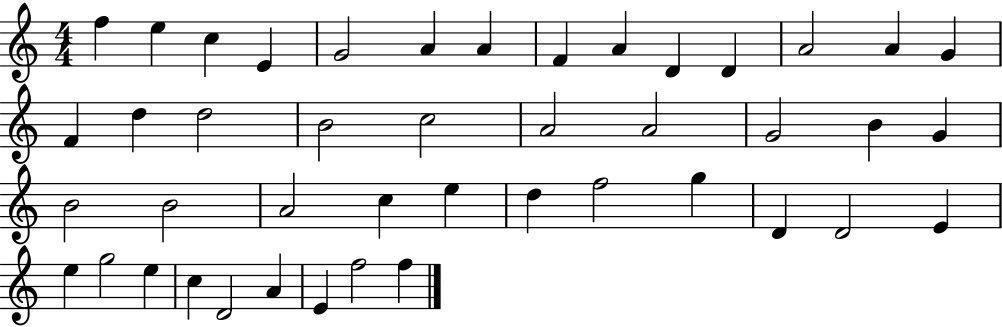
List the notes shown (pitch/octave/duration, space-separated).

F5/q E5/q C5/q E4/q G4/h A4/q A4/q F4/q A4/q D4/q D4/q A4/h A4/q G4/q F4/q D5/q D5/h B4/h C5/h A4/h A4/h G4/h B4/q G4/q B4/h B4/h A4/h C5/q E5/q D5/q F5/h G5/q D4/q D4/h E4/q E5/q G5/h E5/q C5/q D4/h A4/q E4/q F5/h F5/q